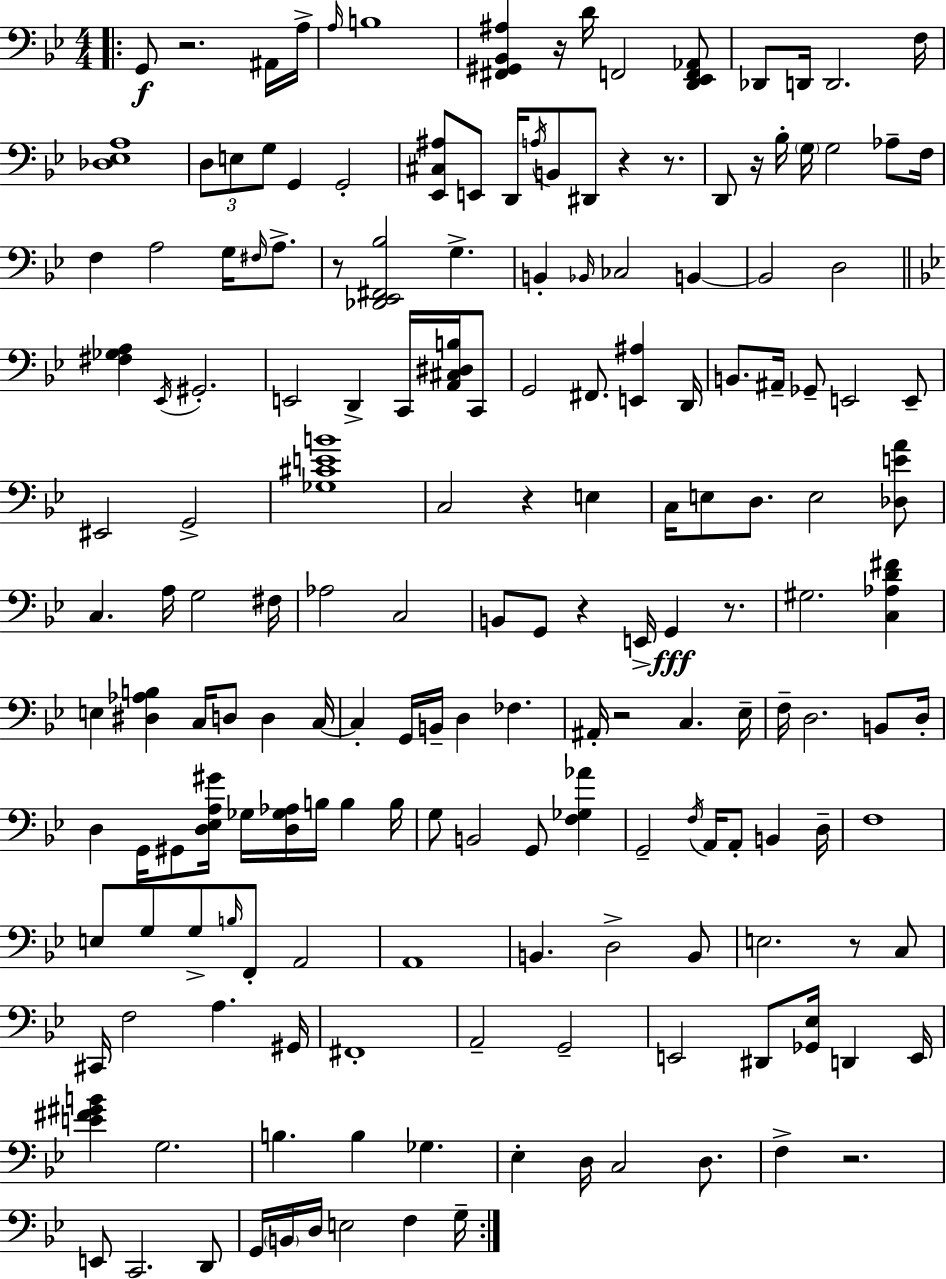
G2/e R/h. A#2/s A3/s {A3/s} B3/w [F#2,G#2,Bb2,A#3]/q R/s D4/s F2/h [D2,Eb2,F2,Ab2]/e Db2/e D2/s D2/h. F3/s [Db3,Eb3,A3]/w 3(D3/e E3/e G3/e) G2/q G2/h [Eb2,C#3,A#3]/e E2/e D2/s {A3/s} B2/e D#2/e R/q R/e. D2/e R/s Bb3/s G3/s G3/h Ab3/e F3/s F3/q A3/h G3/s {F#3/s} A3/e. R/e [Db2,Eb2,F#2,Bb3]/h G3/q. B2/q {Bb2/s} Cb3/h B2/q B2/h D3/h [F#3,Gb3,A3]/q {Eb2/s} G#2/h. E2/h D2/q C2/s [A2,C#3,D#3,B3]/s C2/e G2/h F#2/e. [E2,A#3]/q D2/s B2/e. A#2/s Gb2/e E2/h E2/e E#2/h G2/h [Gb3,C#4,E4,B4]/w C3/h R/q E3/q C3/s E3/e D3/e. E3/h [Db3,E4,A4]/e C3/q. A3/s G3/h F#3/s Ab3/h C3/h B2/e G2/e R/q E2/s G2/q R/e. G#3/h. [C3,Ab3,D4,F#4]/q E3/q [D#3,Ab3,B3]/q C3/s D3/e D3/q C3/s C3/q G2/s B2/s D3/q Fb3/q. A#2/s R/h C3/q. Eb3/s F3/s D3/h. B2/e D3/s D3/q G2/s G#2/e [D3,Eb3,A3,G#4]/s Gb3/s [D3,Gb3,Ab3]/s B3/s B3/q B3/s G3/e B2/h G2/e [F3,Gb3,Ab4]/q G2/h {F3/s} A2/s A2/e B2/q D3/s F3/w E3/e G3/e G3/e {B3/s} F2/e A2/h A2/w B2/q. D3/h B2/e E3/h. R/e C3/e C#2/s F3/h A3/q. G#2/s F#2/w A2/h G2/h E2/h D#2/e [Gb2,Eb3]/s D2/q E2/s [E4,F#4,G#4,B4]/q G3/h. B3/q. B3/q Gb3/q. Eb3/q D3/s C3/h D3/e. F3/q R/h. E2/e C2/h. D2/e G2/s B2/s D3/s E3/h F3/q G3/s